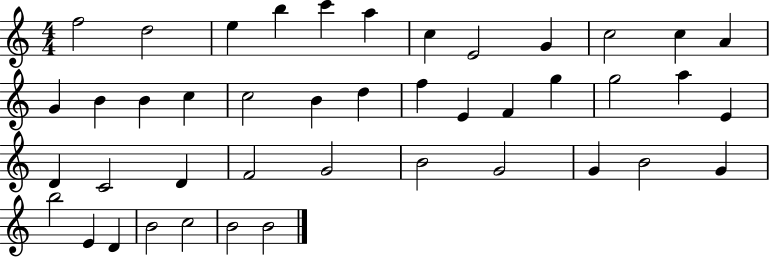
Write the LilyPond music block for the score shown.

{
  \clef treble
  \numericTimeSignature
  \time 4/4
  \key c \major
  f''2 d''2 | e''4 b''4 c'''4 a''4 | c''4 e'2 g'4 | c''2 c''4 a'4 | \break g'4 b'4 b'4 c''4 | c''2 b'4 d''4 | f''4 e'4 f'4 g''4 | g''2 a''4 e'4 | \break d'4 c'2 d'4 | f'2 g'2 | b'2 g'2 | g'4 b'2 g'4 | \break b''2 e'4 d'4 | b'2 c''2 | b'2 b'2 | \bar "|."
}